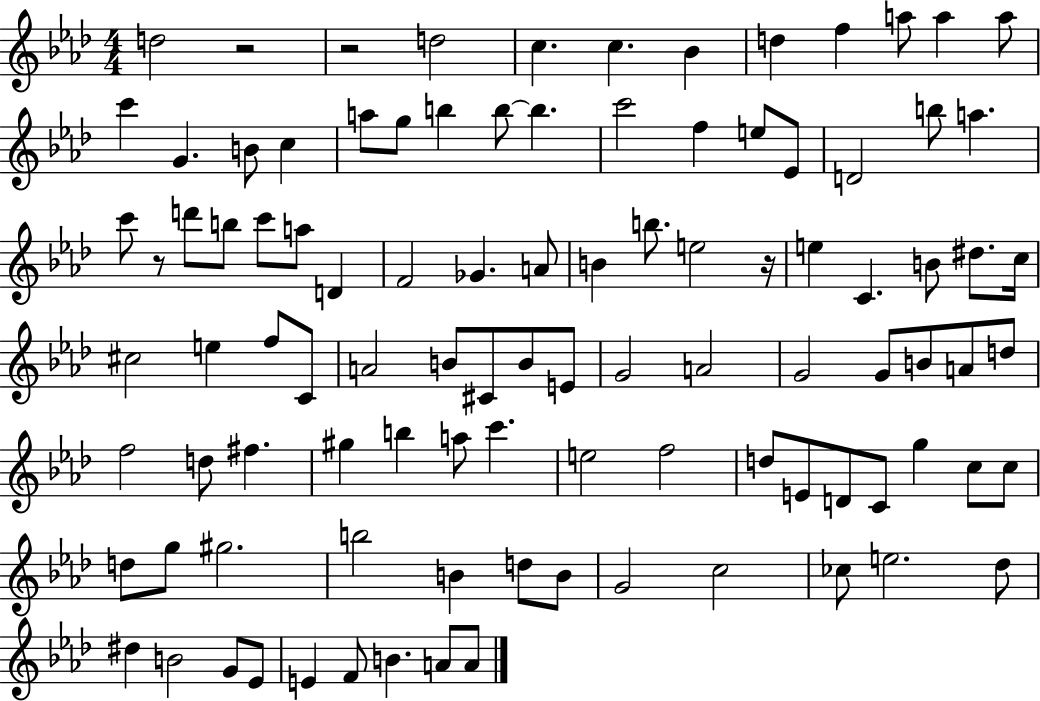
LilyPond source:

{
  \clef treble
  \numericTimeSignature
  \time 4/4
  \key aes \major
  d''2 r2 | r2 d''2 | c''4. c''4. bes'4 | d''4 f''4 a''8 a''4 a''8 | \break c'''4 g'4. b'8 c''4 | a''8 g''8 b''4 b''8~ b''4. | c'''2 f''4 e''8 ees'8 | d'2 b''8 a''4. | \break c'''8 r8 d'''8 b''8 c'''8 a''8 d'4 | f'2 ges'4. a'8 | b'4 b''8. e''2 r16 | e''4 c'4. b'8 dis''8. c''16 | \break cis''2 e''4 f''8 c'8 | a'2 b'8 cis'8 b'8 e'8 | g'2 a'2 | g'2 g'8 b'8 a'8 d''8 | \break f''2 d''8 fis''4. | gis''4 b''4 a''8 c'''4. | e''2 f''2 | d''8 e'8 d'8 c'8 g''4 c''8 c''8 | \break d''8 g''8 gis''2. | b''2 b'4 d''8 b'8 | g'2 c''2 | ces''8 e''2. des''8 | \break dis''4 b'2 g'8 ees'8 | e'4 f'8 b'4. a'8 a'8 | \bar "|."
}